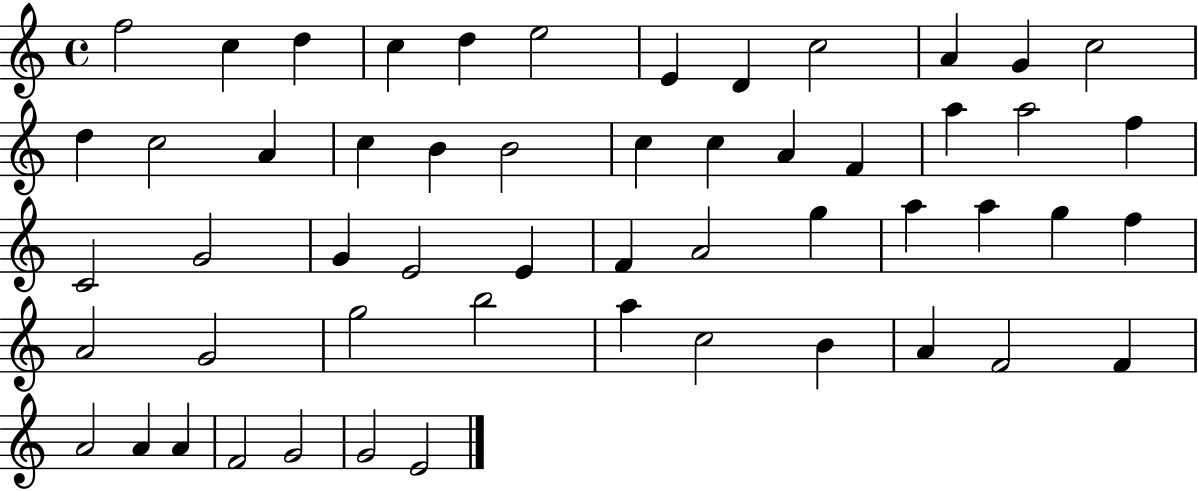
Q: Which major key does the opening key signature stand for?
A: C major